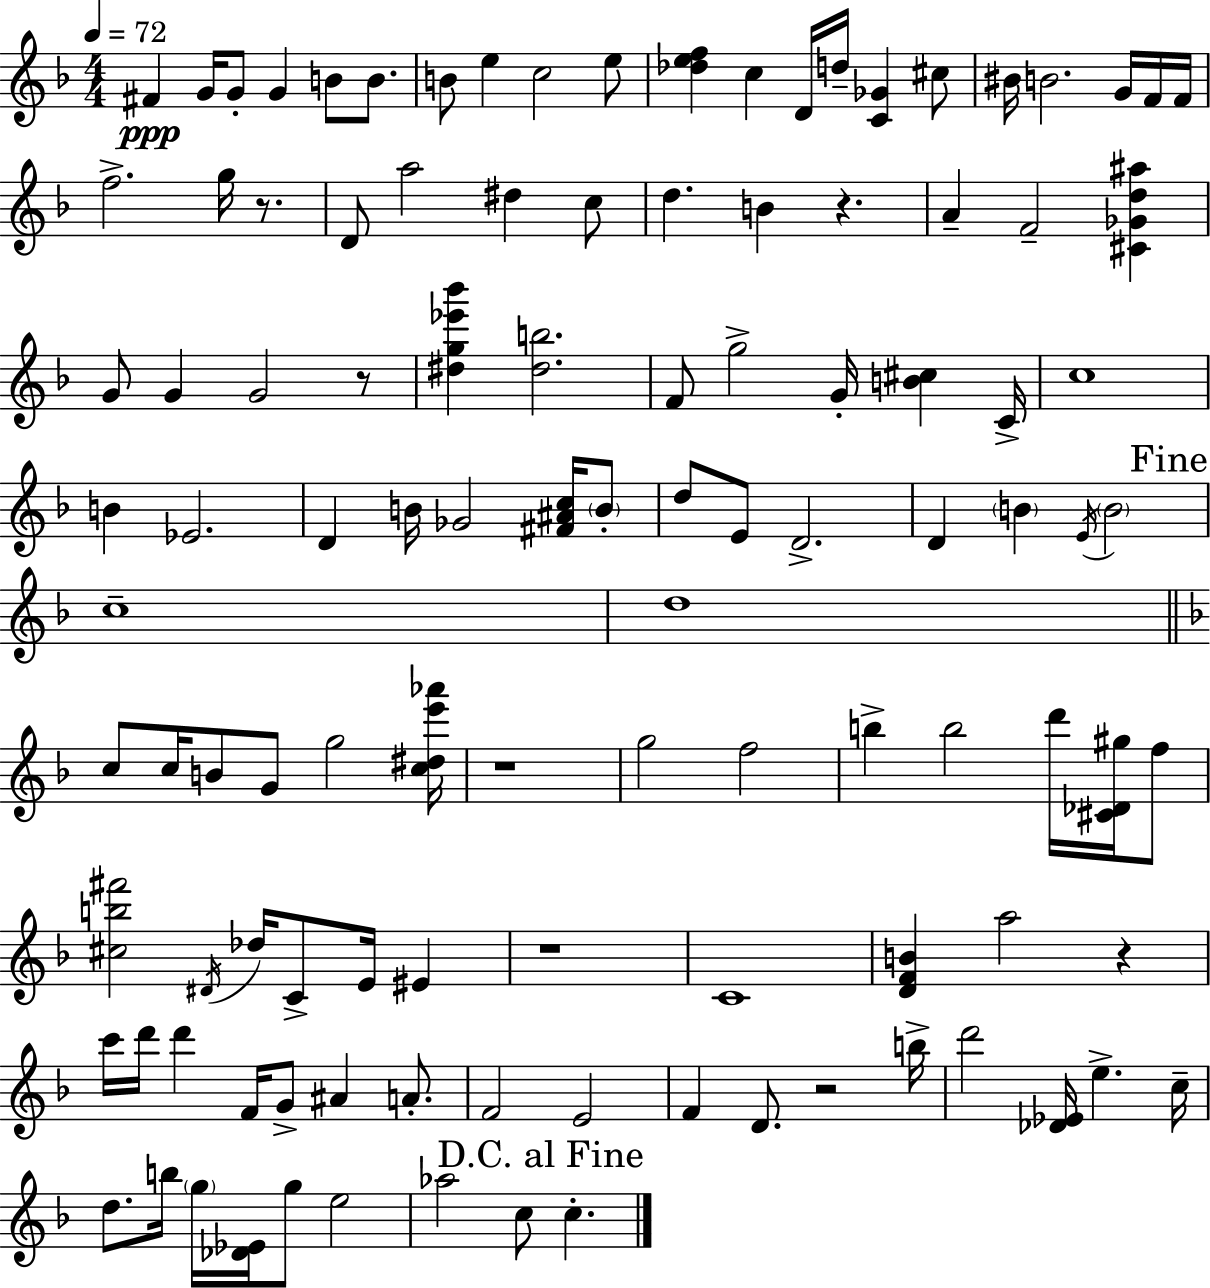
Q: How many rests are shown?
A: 7